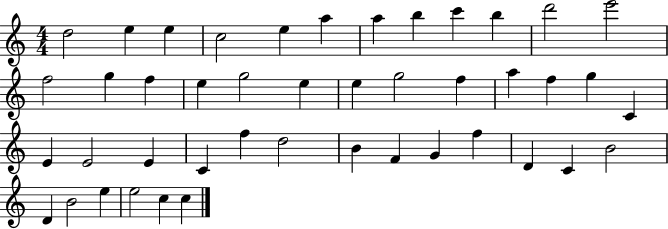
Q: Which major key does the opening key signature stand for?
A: C major